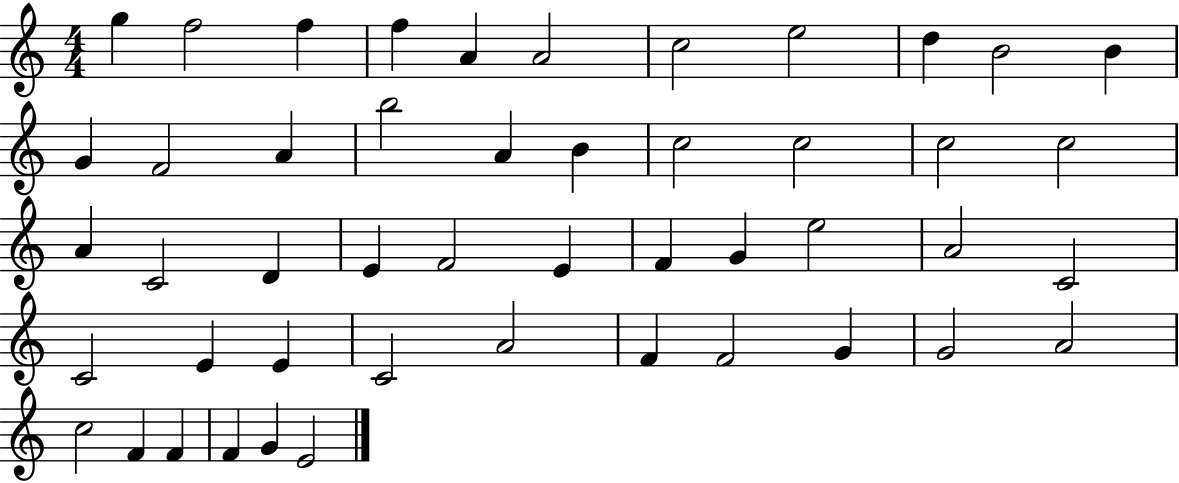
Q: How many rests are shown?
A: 0